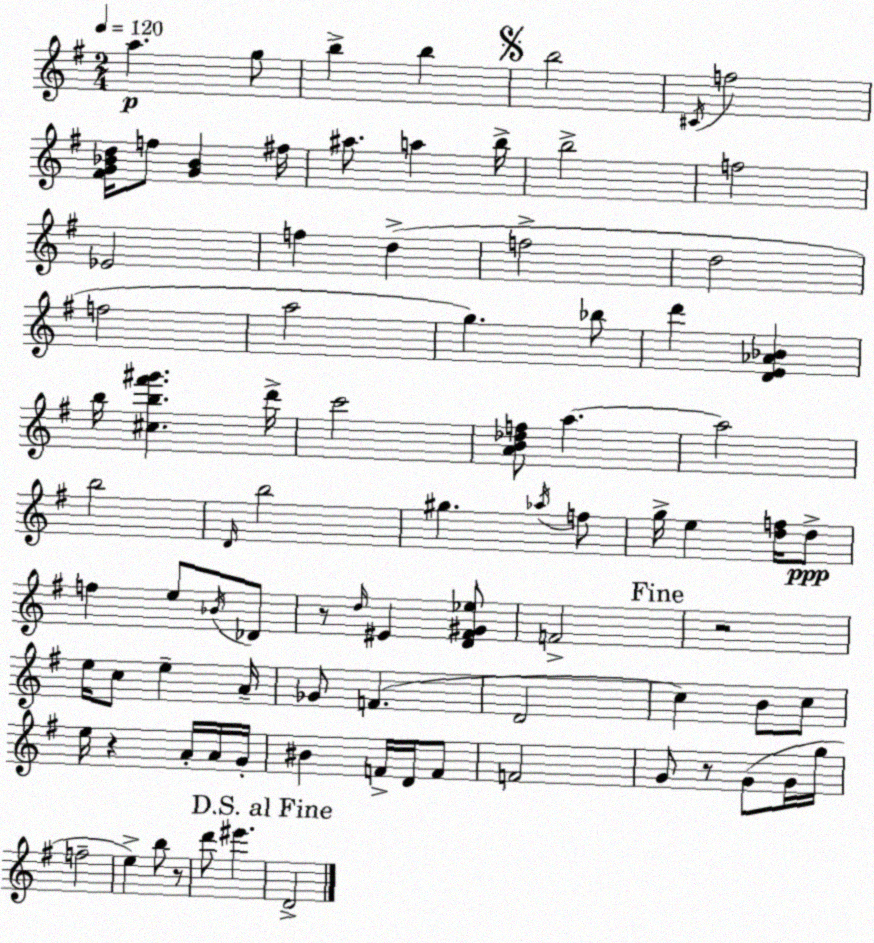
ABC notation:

X:1
T:
M:2/4
L:1/8
Q:1/4=120
K:Em
!p!a3 g | !accent!b2 b2 !segno!| b4 | {/^C/2} =f4 |
[FG_Bd]/2 =f [G_B]2 ^f/2 | ^a3/2 =a2 !accent!b/2 | !accent!b4 | =f4 |
_E4 | =f2 (!accent!d2 | !accent!=f4 | d4 |
=f4 | a4 | g3) _b | d'2 [DE_A_B]2 |
b/2 [^cbf'^g']3 !accent!d'/2 | c'4 | [AB_d=f] a3- | a4 |
b4 | {D/2} b4 | ^g3 {/_a/2} =f | !accent!g/2 e2 [d=f]/2 !ppp!!accent!d |
=f2 e {/_B/2} _D | z {d/2} ^E2 [DF^G_e] | !accent!=F4 "^Fine"| z4 |
e/2 c !tenuto!e2 !tenuto!A/2 | _G (=F3 | D4 | c2) B c |
e/2 z2 .A/2 A/2 .G/2 | ^B2 !accent!=F/2 D/2 =F | =F4 | G z (G G/2 g/2 |
!tenuto!=f4 | !accent!e2) b z | d' ^e'3 | !accent!D4 "^D.S. al Fine"|]